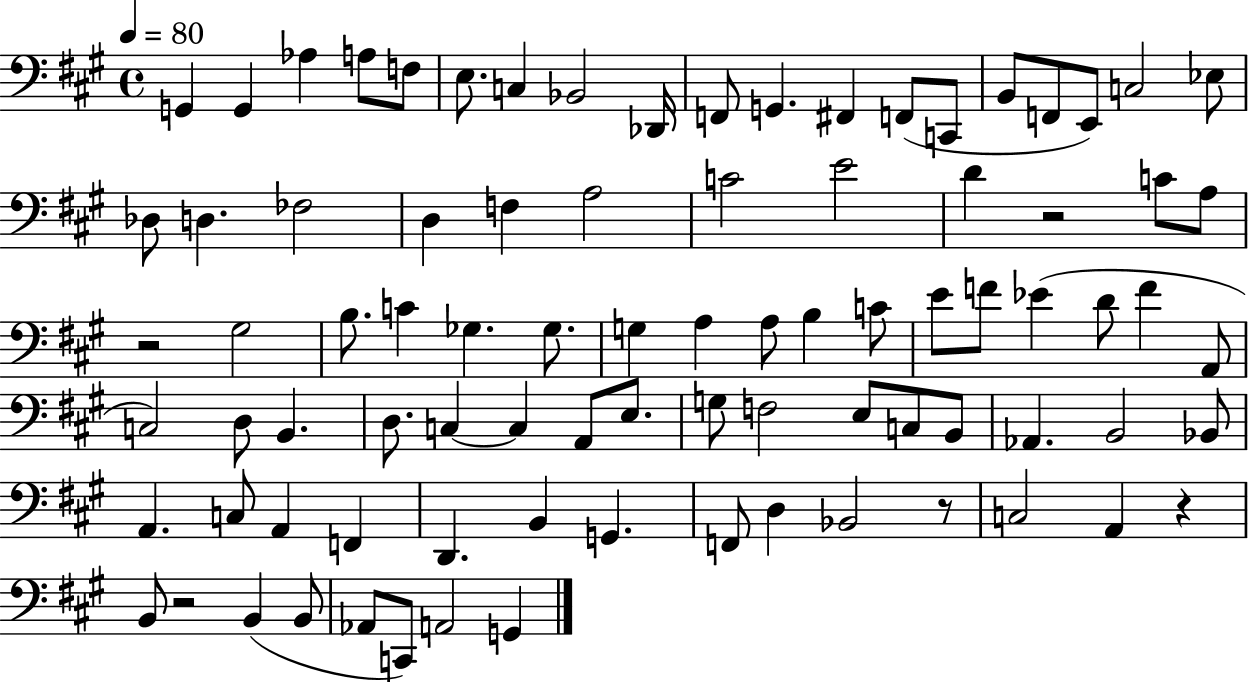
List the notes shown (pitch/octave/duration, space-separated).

G2/q G2/q Ab3/q A3/e F3/e E3/e. C3/q Bb2/h Db2/s F2/e G2/q. F#2/q F2/e C2/e B2/e F2/e E2/e C3/h Eb3/e Db3/e D3/q. Fb3/h D3/q F3/q A3/h C4/h E4/h D4/q R/h C4/e A3/e R/h G#3/h B3/e. C4/q Gb3/q. Gb3/e. G3/q A3/q A3/e B3/q C4/e E4/e F4/e Eb4/q D4/e F4/q A2/e C3/h D3/e B2/q. D3/e. C3/q C3/q A2/e E3/e. G3/e F3/h E3/e C3/e B2/e Ab2/q. B2/h Bb2/e A2/q. C3/e A2/q F2/q D2/q. B2/q G2/q. F2/e D3/q Bb2/h R/e C3/h A2/q R/q B2/e R/h B2/q B2/e Ab2/e C2/e A2/h G2/q